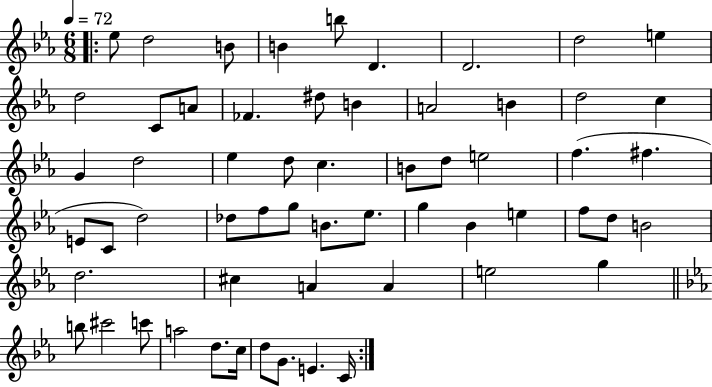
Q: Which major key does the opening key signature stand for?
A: Eb major